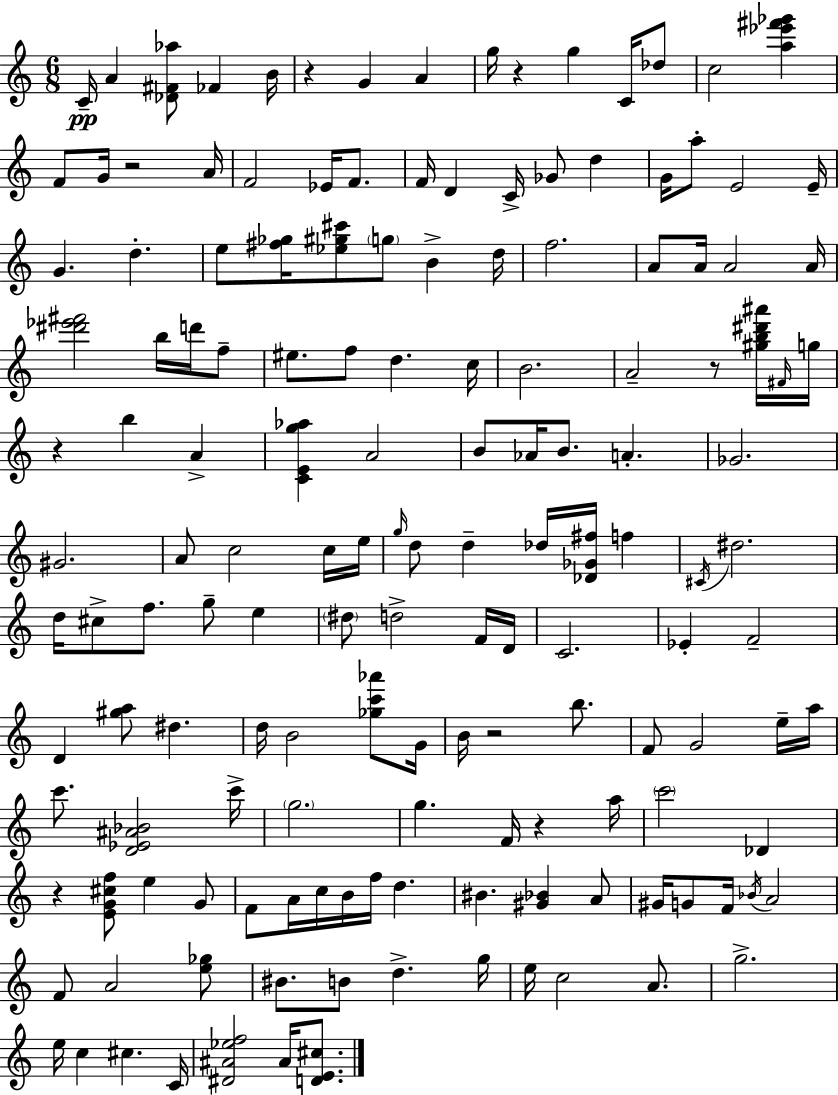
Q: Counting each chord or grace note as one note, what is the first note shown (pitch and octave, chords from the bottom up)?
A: C4